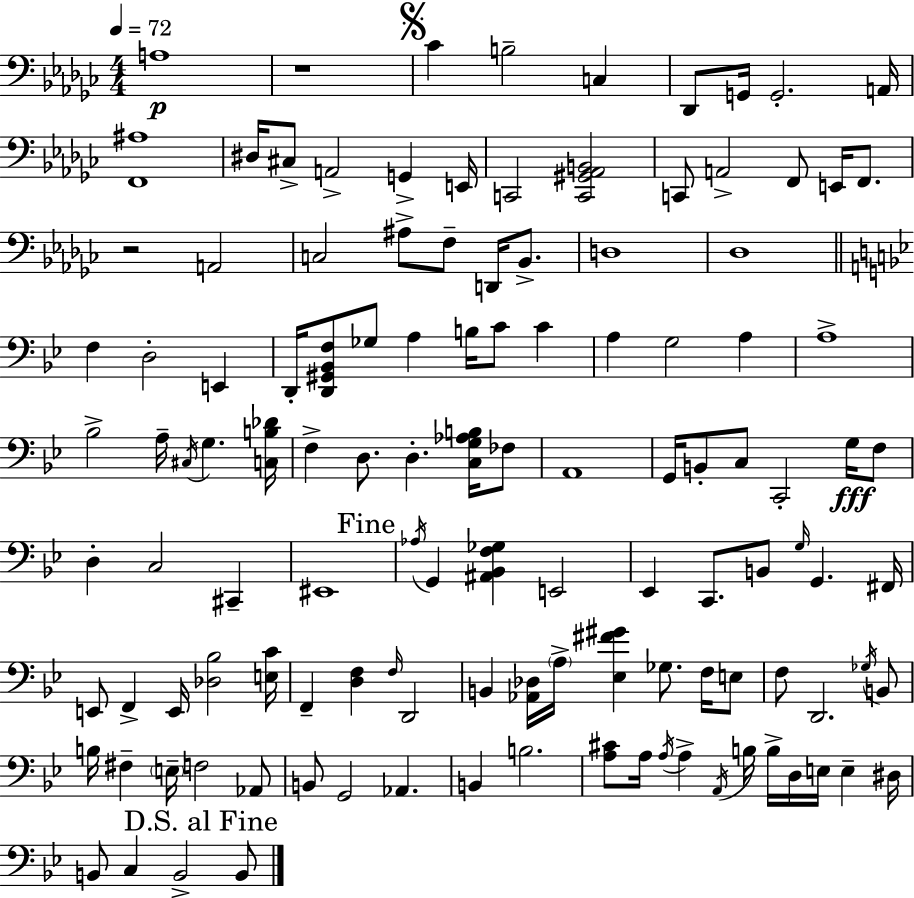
X:1
T:
M:4/4
L:1/8
Q:1/4=72
K:Ebm clef=bass
!p!=A,8 | z8 !segno!| C2 !tenuto!=B,4 =C,2 | D,, =G,,/2 .=G,,6 =A,,/2 |
[F,,^A,]8 | ^D,/2 !accent!^C, !accent!=A,,4 !accent!=G,,2 =E,,/2 | =C,,4 [=C,,^G,,A,,=B,,]4 | =C,, !accent!=A,,4 F,, =E,,/2 F,,3/2 |
z4 =A,,4 | =C,4 !accent!^A, !tenuto!F, =D,,/2 !accent!B,,3/2 | =D,8 | D,8 ||
K:Gm clef=bass
F,2 .D,4 =E,,2 | .D,,/2 [D,,^G,,B,,F,] _G, A,2 =B,/2 C C2 | A,2 G,4 A,2 | !accent!A,8 |
!accent!B,4 !tenuto!A,/2 {/^C,/2} G,3 [=C,=B,_D]/2 | !accent!F,2 D,3/2 .D,3 [C,G,_A,=B,]/2 _F, | A,,8 | G,,/2 .=B,, C, .C,,4 !fff!G,/2 F, |
.D,2 C,4 !tenuto!^C,,2 | ^E,,8 "^Fine"| {/_A,/2} G,,2 [^A,,B,,F,_G,]2 =E,,4 | E,,2 C,,3/2 =B,, {G,/2} G,,3 ^F,,/2 |
=E,, !accent!F,,2 =E,,/2 [_D,B,]4 [=E,C]/2 | !tenuto!F,,2 [D,F,]2 {F,/2} D,,4 | =B,,2 [_A,,_D,]/2 !accent!=A,/2 [E,^F^G]2 _G,3/2 =F,/2 =E, | F, D,,6 {/_G,/2} =B,, |
=B,/2 !tenuto!^F,2 !tenuto!=E,/2 =F,4 _A,, | =B,, G,,4 _A,,3 | =B,,2 =B,6 | [A,^C] A,/2 {/A,/2} !accent!A,2 {/A,,/2} =B,/2 !accent!=B,/2 D,/2 =E,/2 !tenuto!=E,2 ^D,/2 |
=B,, C,2 !accent!=B,,4 =B,, "^D.S. al Fine"|]